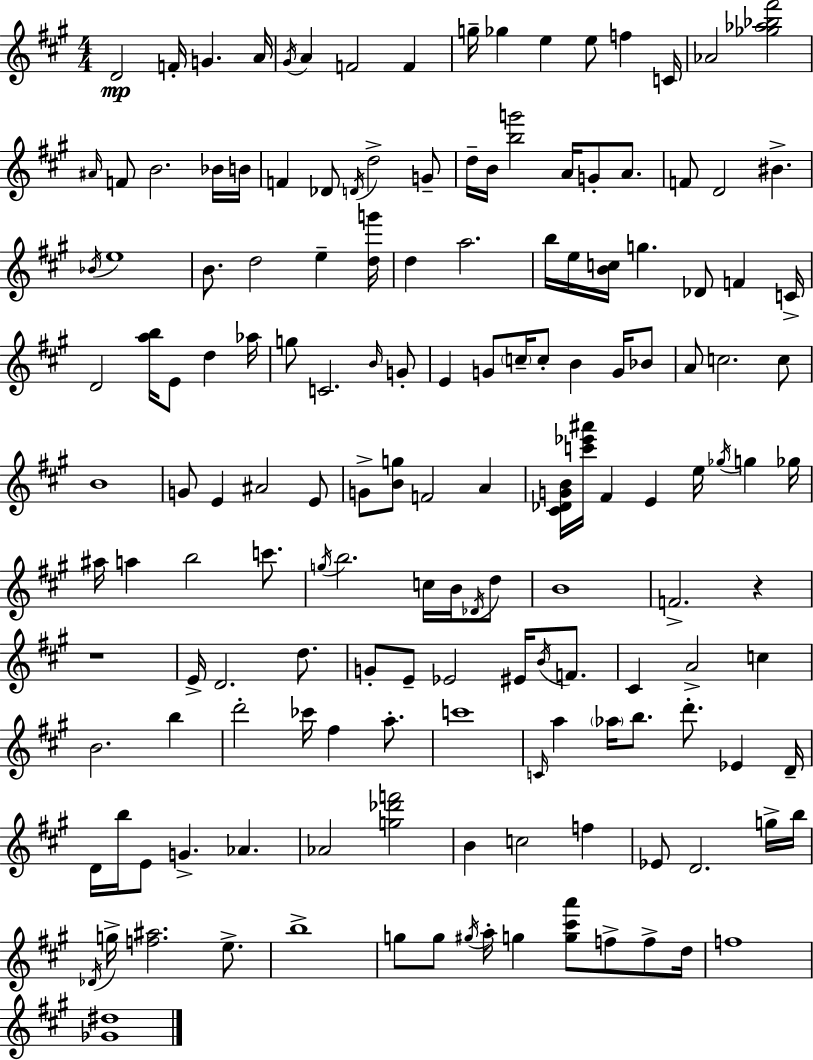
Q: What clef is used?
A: treble